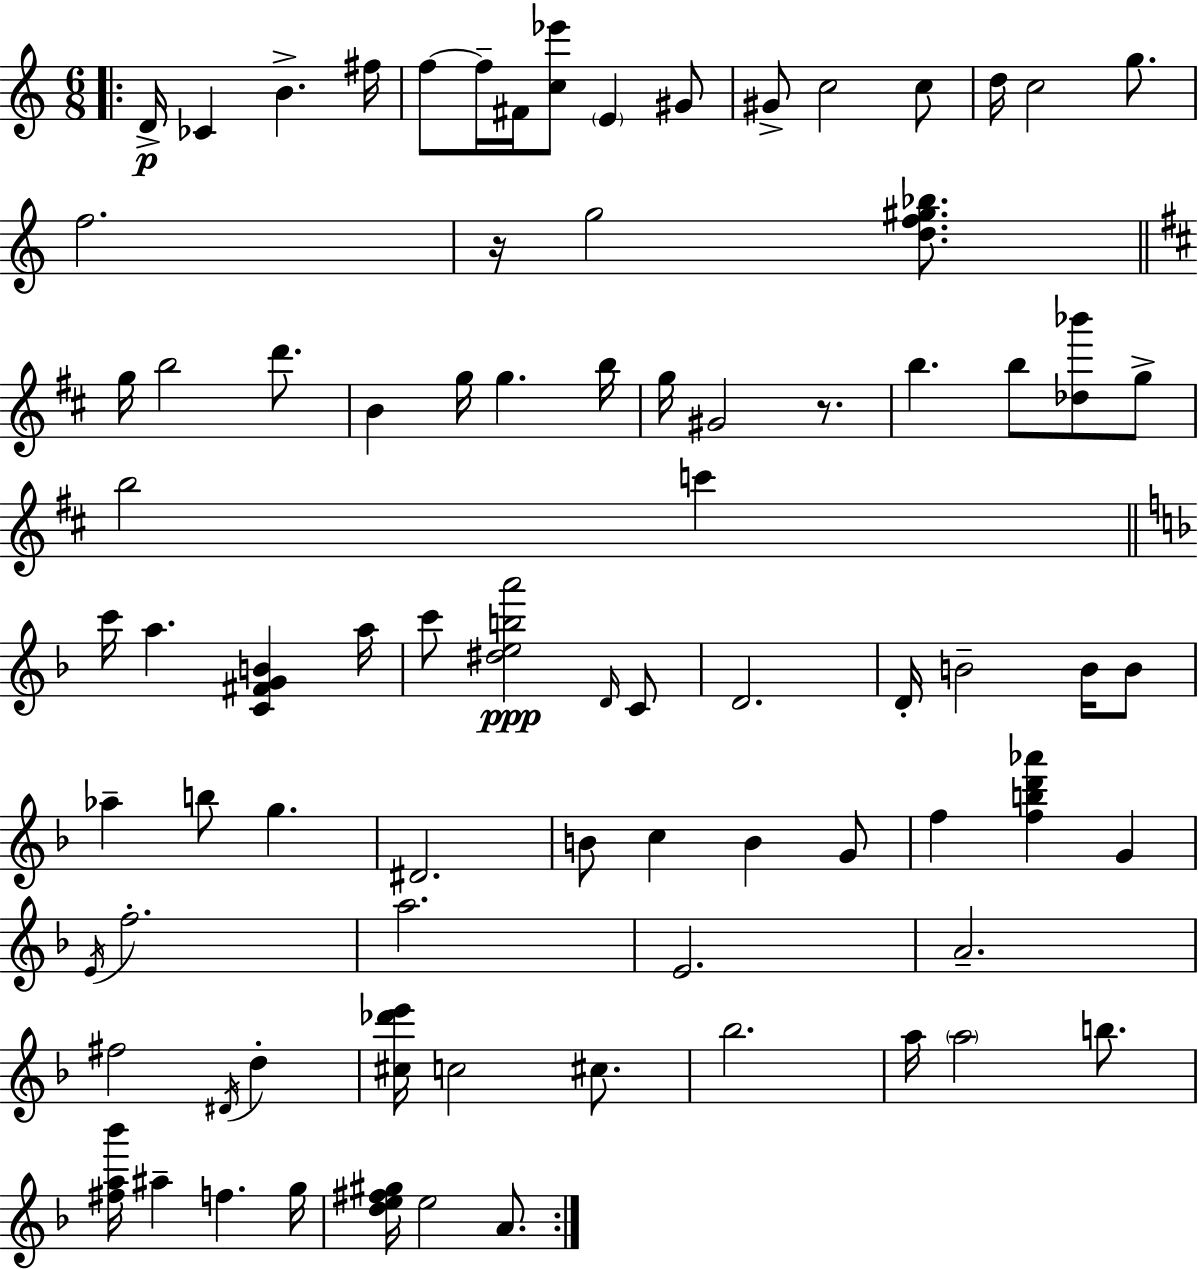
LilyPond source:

{
  \clef treble
  \numericTimeSignature
  \time 6/8
  \key a \minor
  \repeat volta 2 { \bar ".|:" d'16->\p ces'4 b'4.-> fis''16 | f''8~ f''16-- fis'16 <c'' ees'''>8 \parenthesize e'4 gis'8 | gis'8-> c''2 c''8 | d''16 c''2 g''8. | \break f''2. | r16 g''2 <d'' f'' gis'' bes''>8. | \bar "||" \break \key b \minor g''16 b''2 d'''8. | b'4 g''16 g''4. b''16 | g''16 gis'2 r8. | b''4. b''8 <des'' bes'''>8 g''8-> | \break b''2 c'''4 | \bar "||" \break \key f \major c'''16 a''4. <c' fis' g' b'>4 a''16 | c'''8 <dis'' e'' b'' a'''>2\ppp \grace { d'16 } c'8 | d'2. | d'16-. b'2-- b'16 b'8 | \break aes''4-- b''8 g''4. | dis'2. | b'8 c''4 b'4 g'8 | f''4 <f'' b'' d''' aes'''>4 g'4 | \break \acciaccatura { e'16 } f''2.-. | a''2. | e'2. | a'2.-- | \break fis''2 \acciaccatura { dis'16 } d''4-. | <cis'' des''' e'''>16 c''2 cis''8. | bes''2. | a''16 \parenthesize a''2 b''8. | \break <fis'' a'' bes'''>16 ais''4-- f''4. g''16 | <d'' e'' fis'' gis''>16 e''2 a'8. | }
}